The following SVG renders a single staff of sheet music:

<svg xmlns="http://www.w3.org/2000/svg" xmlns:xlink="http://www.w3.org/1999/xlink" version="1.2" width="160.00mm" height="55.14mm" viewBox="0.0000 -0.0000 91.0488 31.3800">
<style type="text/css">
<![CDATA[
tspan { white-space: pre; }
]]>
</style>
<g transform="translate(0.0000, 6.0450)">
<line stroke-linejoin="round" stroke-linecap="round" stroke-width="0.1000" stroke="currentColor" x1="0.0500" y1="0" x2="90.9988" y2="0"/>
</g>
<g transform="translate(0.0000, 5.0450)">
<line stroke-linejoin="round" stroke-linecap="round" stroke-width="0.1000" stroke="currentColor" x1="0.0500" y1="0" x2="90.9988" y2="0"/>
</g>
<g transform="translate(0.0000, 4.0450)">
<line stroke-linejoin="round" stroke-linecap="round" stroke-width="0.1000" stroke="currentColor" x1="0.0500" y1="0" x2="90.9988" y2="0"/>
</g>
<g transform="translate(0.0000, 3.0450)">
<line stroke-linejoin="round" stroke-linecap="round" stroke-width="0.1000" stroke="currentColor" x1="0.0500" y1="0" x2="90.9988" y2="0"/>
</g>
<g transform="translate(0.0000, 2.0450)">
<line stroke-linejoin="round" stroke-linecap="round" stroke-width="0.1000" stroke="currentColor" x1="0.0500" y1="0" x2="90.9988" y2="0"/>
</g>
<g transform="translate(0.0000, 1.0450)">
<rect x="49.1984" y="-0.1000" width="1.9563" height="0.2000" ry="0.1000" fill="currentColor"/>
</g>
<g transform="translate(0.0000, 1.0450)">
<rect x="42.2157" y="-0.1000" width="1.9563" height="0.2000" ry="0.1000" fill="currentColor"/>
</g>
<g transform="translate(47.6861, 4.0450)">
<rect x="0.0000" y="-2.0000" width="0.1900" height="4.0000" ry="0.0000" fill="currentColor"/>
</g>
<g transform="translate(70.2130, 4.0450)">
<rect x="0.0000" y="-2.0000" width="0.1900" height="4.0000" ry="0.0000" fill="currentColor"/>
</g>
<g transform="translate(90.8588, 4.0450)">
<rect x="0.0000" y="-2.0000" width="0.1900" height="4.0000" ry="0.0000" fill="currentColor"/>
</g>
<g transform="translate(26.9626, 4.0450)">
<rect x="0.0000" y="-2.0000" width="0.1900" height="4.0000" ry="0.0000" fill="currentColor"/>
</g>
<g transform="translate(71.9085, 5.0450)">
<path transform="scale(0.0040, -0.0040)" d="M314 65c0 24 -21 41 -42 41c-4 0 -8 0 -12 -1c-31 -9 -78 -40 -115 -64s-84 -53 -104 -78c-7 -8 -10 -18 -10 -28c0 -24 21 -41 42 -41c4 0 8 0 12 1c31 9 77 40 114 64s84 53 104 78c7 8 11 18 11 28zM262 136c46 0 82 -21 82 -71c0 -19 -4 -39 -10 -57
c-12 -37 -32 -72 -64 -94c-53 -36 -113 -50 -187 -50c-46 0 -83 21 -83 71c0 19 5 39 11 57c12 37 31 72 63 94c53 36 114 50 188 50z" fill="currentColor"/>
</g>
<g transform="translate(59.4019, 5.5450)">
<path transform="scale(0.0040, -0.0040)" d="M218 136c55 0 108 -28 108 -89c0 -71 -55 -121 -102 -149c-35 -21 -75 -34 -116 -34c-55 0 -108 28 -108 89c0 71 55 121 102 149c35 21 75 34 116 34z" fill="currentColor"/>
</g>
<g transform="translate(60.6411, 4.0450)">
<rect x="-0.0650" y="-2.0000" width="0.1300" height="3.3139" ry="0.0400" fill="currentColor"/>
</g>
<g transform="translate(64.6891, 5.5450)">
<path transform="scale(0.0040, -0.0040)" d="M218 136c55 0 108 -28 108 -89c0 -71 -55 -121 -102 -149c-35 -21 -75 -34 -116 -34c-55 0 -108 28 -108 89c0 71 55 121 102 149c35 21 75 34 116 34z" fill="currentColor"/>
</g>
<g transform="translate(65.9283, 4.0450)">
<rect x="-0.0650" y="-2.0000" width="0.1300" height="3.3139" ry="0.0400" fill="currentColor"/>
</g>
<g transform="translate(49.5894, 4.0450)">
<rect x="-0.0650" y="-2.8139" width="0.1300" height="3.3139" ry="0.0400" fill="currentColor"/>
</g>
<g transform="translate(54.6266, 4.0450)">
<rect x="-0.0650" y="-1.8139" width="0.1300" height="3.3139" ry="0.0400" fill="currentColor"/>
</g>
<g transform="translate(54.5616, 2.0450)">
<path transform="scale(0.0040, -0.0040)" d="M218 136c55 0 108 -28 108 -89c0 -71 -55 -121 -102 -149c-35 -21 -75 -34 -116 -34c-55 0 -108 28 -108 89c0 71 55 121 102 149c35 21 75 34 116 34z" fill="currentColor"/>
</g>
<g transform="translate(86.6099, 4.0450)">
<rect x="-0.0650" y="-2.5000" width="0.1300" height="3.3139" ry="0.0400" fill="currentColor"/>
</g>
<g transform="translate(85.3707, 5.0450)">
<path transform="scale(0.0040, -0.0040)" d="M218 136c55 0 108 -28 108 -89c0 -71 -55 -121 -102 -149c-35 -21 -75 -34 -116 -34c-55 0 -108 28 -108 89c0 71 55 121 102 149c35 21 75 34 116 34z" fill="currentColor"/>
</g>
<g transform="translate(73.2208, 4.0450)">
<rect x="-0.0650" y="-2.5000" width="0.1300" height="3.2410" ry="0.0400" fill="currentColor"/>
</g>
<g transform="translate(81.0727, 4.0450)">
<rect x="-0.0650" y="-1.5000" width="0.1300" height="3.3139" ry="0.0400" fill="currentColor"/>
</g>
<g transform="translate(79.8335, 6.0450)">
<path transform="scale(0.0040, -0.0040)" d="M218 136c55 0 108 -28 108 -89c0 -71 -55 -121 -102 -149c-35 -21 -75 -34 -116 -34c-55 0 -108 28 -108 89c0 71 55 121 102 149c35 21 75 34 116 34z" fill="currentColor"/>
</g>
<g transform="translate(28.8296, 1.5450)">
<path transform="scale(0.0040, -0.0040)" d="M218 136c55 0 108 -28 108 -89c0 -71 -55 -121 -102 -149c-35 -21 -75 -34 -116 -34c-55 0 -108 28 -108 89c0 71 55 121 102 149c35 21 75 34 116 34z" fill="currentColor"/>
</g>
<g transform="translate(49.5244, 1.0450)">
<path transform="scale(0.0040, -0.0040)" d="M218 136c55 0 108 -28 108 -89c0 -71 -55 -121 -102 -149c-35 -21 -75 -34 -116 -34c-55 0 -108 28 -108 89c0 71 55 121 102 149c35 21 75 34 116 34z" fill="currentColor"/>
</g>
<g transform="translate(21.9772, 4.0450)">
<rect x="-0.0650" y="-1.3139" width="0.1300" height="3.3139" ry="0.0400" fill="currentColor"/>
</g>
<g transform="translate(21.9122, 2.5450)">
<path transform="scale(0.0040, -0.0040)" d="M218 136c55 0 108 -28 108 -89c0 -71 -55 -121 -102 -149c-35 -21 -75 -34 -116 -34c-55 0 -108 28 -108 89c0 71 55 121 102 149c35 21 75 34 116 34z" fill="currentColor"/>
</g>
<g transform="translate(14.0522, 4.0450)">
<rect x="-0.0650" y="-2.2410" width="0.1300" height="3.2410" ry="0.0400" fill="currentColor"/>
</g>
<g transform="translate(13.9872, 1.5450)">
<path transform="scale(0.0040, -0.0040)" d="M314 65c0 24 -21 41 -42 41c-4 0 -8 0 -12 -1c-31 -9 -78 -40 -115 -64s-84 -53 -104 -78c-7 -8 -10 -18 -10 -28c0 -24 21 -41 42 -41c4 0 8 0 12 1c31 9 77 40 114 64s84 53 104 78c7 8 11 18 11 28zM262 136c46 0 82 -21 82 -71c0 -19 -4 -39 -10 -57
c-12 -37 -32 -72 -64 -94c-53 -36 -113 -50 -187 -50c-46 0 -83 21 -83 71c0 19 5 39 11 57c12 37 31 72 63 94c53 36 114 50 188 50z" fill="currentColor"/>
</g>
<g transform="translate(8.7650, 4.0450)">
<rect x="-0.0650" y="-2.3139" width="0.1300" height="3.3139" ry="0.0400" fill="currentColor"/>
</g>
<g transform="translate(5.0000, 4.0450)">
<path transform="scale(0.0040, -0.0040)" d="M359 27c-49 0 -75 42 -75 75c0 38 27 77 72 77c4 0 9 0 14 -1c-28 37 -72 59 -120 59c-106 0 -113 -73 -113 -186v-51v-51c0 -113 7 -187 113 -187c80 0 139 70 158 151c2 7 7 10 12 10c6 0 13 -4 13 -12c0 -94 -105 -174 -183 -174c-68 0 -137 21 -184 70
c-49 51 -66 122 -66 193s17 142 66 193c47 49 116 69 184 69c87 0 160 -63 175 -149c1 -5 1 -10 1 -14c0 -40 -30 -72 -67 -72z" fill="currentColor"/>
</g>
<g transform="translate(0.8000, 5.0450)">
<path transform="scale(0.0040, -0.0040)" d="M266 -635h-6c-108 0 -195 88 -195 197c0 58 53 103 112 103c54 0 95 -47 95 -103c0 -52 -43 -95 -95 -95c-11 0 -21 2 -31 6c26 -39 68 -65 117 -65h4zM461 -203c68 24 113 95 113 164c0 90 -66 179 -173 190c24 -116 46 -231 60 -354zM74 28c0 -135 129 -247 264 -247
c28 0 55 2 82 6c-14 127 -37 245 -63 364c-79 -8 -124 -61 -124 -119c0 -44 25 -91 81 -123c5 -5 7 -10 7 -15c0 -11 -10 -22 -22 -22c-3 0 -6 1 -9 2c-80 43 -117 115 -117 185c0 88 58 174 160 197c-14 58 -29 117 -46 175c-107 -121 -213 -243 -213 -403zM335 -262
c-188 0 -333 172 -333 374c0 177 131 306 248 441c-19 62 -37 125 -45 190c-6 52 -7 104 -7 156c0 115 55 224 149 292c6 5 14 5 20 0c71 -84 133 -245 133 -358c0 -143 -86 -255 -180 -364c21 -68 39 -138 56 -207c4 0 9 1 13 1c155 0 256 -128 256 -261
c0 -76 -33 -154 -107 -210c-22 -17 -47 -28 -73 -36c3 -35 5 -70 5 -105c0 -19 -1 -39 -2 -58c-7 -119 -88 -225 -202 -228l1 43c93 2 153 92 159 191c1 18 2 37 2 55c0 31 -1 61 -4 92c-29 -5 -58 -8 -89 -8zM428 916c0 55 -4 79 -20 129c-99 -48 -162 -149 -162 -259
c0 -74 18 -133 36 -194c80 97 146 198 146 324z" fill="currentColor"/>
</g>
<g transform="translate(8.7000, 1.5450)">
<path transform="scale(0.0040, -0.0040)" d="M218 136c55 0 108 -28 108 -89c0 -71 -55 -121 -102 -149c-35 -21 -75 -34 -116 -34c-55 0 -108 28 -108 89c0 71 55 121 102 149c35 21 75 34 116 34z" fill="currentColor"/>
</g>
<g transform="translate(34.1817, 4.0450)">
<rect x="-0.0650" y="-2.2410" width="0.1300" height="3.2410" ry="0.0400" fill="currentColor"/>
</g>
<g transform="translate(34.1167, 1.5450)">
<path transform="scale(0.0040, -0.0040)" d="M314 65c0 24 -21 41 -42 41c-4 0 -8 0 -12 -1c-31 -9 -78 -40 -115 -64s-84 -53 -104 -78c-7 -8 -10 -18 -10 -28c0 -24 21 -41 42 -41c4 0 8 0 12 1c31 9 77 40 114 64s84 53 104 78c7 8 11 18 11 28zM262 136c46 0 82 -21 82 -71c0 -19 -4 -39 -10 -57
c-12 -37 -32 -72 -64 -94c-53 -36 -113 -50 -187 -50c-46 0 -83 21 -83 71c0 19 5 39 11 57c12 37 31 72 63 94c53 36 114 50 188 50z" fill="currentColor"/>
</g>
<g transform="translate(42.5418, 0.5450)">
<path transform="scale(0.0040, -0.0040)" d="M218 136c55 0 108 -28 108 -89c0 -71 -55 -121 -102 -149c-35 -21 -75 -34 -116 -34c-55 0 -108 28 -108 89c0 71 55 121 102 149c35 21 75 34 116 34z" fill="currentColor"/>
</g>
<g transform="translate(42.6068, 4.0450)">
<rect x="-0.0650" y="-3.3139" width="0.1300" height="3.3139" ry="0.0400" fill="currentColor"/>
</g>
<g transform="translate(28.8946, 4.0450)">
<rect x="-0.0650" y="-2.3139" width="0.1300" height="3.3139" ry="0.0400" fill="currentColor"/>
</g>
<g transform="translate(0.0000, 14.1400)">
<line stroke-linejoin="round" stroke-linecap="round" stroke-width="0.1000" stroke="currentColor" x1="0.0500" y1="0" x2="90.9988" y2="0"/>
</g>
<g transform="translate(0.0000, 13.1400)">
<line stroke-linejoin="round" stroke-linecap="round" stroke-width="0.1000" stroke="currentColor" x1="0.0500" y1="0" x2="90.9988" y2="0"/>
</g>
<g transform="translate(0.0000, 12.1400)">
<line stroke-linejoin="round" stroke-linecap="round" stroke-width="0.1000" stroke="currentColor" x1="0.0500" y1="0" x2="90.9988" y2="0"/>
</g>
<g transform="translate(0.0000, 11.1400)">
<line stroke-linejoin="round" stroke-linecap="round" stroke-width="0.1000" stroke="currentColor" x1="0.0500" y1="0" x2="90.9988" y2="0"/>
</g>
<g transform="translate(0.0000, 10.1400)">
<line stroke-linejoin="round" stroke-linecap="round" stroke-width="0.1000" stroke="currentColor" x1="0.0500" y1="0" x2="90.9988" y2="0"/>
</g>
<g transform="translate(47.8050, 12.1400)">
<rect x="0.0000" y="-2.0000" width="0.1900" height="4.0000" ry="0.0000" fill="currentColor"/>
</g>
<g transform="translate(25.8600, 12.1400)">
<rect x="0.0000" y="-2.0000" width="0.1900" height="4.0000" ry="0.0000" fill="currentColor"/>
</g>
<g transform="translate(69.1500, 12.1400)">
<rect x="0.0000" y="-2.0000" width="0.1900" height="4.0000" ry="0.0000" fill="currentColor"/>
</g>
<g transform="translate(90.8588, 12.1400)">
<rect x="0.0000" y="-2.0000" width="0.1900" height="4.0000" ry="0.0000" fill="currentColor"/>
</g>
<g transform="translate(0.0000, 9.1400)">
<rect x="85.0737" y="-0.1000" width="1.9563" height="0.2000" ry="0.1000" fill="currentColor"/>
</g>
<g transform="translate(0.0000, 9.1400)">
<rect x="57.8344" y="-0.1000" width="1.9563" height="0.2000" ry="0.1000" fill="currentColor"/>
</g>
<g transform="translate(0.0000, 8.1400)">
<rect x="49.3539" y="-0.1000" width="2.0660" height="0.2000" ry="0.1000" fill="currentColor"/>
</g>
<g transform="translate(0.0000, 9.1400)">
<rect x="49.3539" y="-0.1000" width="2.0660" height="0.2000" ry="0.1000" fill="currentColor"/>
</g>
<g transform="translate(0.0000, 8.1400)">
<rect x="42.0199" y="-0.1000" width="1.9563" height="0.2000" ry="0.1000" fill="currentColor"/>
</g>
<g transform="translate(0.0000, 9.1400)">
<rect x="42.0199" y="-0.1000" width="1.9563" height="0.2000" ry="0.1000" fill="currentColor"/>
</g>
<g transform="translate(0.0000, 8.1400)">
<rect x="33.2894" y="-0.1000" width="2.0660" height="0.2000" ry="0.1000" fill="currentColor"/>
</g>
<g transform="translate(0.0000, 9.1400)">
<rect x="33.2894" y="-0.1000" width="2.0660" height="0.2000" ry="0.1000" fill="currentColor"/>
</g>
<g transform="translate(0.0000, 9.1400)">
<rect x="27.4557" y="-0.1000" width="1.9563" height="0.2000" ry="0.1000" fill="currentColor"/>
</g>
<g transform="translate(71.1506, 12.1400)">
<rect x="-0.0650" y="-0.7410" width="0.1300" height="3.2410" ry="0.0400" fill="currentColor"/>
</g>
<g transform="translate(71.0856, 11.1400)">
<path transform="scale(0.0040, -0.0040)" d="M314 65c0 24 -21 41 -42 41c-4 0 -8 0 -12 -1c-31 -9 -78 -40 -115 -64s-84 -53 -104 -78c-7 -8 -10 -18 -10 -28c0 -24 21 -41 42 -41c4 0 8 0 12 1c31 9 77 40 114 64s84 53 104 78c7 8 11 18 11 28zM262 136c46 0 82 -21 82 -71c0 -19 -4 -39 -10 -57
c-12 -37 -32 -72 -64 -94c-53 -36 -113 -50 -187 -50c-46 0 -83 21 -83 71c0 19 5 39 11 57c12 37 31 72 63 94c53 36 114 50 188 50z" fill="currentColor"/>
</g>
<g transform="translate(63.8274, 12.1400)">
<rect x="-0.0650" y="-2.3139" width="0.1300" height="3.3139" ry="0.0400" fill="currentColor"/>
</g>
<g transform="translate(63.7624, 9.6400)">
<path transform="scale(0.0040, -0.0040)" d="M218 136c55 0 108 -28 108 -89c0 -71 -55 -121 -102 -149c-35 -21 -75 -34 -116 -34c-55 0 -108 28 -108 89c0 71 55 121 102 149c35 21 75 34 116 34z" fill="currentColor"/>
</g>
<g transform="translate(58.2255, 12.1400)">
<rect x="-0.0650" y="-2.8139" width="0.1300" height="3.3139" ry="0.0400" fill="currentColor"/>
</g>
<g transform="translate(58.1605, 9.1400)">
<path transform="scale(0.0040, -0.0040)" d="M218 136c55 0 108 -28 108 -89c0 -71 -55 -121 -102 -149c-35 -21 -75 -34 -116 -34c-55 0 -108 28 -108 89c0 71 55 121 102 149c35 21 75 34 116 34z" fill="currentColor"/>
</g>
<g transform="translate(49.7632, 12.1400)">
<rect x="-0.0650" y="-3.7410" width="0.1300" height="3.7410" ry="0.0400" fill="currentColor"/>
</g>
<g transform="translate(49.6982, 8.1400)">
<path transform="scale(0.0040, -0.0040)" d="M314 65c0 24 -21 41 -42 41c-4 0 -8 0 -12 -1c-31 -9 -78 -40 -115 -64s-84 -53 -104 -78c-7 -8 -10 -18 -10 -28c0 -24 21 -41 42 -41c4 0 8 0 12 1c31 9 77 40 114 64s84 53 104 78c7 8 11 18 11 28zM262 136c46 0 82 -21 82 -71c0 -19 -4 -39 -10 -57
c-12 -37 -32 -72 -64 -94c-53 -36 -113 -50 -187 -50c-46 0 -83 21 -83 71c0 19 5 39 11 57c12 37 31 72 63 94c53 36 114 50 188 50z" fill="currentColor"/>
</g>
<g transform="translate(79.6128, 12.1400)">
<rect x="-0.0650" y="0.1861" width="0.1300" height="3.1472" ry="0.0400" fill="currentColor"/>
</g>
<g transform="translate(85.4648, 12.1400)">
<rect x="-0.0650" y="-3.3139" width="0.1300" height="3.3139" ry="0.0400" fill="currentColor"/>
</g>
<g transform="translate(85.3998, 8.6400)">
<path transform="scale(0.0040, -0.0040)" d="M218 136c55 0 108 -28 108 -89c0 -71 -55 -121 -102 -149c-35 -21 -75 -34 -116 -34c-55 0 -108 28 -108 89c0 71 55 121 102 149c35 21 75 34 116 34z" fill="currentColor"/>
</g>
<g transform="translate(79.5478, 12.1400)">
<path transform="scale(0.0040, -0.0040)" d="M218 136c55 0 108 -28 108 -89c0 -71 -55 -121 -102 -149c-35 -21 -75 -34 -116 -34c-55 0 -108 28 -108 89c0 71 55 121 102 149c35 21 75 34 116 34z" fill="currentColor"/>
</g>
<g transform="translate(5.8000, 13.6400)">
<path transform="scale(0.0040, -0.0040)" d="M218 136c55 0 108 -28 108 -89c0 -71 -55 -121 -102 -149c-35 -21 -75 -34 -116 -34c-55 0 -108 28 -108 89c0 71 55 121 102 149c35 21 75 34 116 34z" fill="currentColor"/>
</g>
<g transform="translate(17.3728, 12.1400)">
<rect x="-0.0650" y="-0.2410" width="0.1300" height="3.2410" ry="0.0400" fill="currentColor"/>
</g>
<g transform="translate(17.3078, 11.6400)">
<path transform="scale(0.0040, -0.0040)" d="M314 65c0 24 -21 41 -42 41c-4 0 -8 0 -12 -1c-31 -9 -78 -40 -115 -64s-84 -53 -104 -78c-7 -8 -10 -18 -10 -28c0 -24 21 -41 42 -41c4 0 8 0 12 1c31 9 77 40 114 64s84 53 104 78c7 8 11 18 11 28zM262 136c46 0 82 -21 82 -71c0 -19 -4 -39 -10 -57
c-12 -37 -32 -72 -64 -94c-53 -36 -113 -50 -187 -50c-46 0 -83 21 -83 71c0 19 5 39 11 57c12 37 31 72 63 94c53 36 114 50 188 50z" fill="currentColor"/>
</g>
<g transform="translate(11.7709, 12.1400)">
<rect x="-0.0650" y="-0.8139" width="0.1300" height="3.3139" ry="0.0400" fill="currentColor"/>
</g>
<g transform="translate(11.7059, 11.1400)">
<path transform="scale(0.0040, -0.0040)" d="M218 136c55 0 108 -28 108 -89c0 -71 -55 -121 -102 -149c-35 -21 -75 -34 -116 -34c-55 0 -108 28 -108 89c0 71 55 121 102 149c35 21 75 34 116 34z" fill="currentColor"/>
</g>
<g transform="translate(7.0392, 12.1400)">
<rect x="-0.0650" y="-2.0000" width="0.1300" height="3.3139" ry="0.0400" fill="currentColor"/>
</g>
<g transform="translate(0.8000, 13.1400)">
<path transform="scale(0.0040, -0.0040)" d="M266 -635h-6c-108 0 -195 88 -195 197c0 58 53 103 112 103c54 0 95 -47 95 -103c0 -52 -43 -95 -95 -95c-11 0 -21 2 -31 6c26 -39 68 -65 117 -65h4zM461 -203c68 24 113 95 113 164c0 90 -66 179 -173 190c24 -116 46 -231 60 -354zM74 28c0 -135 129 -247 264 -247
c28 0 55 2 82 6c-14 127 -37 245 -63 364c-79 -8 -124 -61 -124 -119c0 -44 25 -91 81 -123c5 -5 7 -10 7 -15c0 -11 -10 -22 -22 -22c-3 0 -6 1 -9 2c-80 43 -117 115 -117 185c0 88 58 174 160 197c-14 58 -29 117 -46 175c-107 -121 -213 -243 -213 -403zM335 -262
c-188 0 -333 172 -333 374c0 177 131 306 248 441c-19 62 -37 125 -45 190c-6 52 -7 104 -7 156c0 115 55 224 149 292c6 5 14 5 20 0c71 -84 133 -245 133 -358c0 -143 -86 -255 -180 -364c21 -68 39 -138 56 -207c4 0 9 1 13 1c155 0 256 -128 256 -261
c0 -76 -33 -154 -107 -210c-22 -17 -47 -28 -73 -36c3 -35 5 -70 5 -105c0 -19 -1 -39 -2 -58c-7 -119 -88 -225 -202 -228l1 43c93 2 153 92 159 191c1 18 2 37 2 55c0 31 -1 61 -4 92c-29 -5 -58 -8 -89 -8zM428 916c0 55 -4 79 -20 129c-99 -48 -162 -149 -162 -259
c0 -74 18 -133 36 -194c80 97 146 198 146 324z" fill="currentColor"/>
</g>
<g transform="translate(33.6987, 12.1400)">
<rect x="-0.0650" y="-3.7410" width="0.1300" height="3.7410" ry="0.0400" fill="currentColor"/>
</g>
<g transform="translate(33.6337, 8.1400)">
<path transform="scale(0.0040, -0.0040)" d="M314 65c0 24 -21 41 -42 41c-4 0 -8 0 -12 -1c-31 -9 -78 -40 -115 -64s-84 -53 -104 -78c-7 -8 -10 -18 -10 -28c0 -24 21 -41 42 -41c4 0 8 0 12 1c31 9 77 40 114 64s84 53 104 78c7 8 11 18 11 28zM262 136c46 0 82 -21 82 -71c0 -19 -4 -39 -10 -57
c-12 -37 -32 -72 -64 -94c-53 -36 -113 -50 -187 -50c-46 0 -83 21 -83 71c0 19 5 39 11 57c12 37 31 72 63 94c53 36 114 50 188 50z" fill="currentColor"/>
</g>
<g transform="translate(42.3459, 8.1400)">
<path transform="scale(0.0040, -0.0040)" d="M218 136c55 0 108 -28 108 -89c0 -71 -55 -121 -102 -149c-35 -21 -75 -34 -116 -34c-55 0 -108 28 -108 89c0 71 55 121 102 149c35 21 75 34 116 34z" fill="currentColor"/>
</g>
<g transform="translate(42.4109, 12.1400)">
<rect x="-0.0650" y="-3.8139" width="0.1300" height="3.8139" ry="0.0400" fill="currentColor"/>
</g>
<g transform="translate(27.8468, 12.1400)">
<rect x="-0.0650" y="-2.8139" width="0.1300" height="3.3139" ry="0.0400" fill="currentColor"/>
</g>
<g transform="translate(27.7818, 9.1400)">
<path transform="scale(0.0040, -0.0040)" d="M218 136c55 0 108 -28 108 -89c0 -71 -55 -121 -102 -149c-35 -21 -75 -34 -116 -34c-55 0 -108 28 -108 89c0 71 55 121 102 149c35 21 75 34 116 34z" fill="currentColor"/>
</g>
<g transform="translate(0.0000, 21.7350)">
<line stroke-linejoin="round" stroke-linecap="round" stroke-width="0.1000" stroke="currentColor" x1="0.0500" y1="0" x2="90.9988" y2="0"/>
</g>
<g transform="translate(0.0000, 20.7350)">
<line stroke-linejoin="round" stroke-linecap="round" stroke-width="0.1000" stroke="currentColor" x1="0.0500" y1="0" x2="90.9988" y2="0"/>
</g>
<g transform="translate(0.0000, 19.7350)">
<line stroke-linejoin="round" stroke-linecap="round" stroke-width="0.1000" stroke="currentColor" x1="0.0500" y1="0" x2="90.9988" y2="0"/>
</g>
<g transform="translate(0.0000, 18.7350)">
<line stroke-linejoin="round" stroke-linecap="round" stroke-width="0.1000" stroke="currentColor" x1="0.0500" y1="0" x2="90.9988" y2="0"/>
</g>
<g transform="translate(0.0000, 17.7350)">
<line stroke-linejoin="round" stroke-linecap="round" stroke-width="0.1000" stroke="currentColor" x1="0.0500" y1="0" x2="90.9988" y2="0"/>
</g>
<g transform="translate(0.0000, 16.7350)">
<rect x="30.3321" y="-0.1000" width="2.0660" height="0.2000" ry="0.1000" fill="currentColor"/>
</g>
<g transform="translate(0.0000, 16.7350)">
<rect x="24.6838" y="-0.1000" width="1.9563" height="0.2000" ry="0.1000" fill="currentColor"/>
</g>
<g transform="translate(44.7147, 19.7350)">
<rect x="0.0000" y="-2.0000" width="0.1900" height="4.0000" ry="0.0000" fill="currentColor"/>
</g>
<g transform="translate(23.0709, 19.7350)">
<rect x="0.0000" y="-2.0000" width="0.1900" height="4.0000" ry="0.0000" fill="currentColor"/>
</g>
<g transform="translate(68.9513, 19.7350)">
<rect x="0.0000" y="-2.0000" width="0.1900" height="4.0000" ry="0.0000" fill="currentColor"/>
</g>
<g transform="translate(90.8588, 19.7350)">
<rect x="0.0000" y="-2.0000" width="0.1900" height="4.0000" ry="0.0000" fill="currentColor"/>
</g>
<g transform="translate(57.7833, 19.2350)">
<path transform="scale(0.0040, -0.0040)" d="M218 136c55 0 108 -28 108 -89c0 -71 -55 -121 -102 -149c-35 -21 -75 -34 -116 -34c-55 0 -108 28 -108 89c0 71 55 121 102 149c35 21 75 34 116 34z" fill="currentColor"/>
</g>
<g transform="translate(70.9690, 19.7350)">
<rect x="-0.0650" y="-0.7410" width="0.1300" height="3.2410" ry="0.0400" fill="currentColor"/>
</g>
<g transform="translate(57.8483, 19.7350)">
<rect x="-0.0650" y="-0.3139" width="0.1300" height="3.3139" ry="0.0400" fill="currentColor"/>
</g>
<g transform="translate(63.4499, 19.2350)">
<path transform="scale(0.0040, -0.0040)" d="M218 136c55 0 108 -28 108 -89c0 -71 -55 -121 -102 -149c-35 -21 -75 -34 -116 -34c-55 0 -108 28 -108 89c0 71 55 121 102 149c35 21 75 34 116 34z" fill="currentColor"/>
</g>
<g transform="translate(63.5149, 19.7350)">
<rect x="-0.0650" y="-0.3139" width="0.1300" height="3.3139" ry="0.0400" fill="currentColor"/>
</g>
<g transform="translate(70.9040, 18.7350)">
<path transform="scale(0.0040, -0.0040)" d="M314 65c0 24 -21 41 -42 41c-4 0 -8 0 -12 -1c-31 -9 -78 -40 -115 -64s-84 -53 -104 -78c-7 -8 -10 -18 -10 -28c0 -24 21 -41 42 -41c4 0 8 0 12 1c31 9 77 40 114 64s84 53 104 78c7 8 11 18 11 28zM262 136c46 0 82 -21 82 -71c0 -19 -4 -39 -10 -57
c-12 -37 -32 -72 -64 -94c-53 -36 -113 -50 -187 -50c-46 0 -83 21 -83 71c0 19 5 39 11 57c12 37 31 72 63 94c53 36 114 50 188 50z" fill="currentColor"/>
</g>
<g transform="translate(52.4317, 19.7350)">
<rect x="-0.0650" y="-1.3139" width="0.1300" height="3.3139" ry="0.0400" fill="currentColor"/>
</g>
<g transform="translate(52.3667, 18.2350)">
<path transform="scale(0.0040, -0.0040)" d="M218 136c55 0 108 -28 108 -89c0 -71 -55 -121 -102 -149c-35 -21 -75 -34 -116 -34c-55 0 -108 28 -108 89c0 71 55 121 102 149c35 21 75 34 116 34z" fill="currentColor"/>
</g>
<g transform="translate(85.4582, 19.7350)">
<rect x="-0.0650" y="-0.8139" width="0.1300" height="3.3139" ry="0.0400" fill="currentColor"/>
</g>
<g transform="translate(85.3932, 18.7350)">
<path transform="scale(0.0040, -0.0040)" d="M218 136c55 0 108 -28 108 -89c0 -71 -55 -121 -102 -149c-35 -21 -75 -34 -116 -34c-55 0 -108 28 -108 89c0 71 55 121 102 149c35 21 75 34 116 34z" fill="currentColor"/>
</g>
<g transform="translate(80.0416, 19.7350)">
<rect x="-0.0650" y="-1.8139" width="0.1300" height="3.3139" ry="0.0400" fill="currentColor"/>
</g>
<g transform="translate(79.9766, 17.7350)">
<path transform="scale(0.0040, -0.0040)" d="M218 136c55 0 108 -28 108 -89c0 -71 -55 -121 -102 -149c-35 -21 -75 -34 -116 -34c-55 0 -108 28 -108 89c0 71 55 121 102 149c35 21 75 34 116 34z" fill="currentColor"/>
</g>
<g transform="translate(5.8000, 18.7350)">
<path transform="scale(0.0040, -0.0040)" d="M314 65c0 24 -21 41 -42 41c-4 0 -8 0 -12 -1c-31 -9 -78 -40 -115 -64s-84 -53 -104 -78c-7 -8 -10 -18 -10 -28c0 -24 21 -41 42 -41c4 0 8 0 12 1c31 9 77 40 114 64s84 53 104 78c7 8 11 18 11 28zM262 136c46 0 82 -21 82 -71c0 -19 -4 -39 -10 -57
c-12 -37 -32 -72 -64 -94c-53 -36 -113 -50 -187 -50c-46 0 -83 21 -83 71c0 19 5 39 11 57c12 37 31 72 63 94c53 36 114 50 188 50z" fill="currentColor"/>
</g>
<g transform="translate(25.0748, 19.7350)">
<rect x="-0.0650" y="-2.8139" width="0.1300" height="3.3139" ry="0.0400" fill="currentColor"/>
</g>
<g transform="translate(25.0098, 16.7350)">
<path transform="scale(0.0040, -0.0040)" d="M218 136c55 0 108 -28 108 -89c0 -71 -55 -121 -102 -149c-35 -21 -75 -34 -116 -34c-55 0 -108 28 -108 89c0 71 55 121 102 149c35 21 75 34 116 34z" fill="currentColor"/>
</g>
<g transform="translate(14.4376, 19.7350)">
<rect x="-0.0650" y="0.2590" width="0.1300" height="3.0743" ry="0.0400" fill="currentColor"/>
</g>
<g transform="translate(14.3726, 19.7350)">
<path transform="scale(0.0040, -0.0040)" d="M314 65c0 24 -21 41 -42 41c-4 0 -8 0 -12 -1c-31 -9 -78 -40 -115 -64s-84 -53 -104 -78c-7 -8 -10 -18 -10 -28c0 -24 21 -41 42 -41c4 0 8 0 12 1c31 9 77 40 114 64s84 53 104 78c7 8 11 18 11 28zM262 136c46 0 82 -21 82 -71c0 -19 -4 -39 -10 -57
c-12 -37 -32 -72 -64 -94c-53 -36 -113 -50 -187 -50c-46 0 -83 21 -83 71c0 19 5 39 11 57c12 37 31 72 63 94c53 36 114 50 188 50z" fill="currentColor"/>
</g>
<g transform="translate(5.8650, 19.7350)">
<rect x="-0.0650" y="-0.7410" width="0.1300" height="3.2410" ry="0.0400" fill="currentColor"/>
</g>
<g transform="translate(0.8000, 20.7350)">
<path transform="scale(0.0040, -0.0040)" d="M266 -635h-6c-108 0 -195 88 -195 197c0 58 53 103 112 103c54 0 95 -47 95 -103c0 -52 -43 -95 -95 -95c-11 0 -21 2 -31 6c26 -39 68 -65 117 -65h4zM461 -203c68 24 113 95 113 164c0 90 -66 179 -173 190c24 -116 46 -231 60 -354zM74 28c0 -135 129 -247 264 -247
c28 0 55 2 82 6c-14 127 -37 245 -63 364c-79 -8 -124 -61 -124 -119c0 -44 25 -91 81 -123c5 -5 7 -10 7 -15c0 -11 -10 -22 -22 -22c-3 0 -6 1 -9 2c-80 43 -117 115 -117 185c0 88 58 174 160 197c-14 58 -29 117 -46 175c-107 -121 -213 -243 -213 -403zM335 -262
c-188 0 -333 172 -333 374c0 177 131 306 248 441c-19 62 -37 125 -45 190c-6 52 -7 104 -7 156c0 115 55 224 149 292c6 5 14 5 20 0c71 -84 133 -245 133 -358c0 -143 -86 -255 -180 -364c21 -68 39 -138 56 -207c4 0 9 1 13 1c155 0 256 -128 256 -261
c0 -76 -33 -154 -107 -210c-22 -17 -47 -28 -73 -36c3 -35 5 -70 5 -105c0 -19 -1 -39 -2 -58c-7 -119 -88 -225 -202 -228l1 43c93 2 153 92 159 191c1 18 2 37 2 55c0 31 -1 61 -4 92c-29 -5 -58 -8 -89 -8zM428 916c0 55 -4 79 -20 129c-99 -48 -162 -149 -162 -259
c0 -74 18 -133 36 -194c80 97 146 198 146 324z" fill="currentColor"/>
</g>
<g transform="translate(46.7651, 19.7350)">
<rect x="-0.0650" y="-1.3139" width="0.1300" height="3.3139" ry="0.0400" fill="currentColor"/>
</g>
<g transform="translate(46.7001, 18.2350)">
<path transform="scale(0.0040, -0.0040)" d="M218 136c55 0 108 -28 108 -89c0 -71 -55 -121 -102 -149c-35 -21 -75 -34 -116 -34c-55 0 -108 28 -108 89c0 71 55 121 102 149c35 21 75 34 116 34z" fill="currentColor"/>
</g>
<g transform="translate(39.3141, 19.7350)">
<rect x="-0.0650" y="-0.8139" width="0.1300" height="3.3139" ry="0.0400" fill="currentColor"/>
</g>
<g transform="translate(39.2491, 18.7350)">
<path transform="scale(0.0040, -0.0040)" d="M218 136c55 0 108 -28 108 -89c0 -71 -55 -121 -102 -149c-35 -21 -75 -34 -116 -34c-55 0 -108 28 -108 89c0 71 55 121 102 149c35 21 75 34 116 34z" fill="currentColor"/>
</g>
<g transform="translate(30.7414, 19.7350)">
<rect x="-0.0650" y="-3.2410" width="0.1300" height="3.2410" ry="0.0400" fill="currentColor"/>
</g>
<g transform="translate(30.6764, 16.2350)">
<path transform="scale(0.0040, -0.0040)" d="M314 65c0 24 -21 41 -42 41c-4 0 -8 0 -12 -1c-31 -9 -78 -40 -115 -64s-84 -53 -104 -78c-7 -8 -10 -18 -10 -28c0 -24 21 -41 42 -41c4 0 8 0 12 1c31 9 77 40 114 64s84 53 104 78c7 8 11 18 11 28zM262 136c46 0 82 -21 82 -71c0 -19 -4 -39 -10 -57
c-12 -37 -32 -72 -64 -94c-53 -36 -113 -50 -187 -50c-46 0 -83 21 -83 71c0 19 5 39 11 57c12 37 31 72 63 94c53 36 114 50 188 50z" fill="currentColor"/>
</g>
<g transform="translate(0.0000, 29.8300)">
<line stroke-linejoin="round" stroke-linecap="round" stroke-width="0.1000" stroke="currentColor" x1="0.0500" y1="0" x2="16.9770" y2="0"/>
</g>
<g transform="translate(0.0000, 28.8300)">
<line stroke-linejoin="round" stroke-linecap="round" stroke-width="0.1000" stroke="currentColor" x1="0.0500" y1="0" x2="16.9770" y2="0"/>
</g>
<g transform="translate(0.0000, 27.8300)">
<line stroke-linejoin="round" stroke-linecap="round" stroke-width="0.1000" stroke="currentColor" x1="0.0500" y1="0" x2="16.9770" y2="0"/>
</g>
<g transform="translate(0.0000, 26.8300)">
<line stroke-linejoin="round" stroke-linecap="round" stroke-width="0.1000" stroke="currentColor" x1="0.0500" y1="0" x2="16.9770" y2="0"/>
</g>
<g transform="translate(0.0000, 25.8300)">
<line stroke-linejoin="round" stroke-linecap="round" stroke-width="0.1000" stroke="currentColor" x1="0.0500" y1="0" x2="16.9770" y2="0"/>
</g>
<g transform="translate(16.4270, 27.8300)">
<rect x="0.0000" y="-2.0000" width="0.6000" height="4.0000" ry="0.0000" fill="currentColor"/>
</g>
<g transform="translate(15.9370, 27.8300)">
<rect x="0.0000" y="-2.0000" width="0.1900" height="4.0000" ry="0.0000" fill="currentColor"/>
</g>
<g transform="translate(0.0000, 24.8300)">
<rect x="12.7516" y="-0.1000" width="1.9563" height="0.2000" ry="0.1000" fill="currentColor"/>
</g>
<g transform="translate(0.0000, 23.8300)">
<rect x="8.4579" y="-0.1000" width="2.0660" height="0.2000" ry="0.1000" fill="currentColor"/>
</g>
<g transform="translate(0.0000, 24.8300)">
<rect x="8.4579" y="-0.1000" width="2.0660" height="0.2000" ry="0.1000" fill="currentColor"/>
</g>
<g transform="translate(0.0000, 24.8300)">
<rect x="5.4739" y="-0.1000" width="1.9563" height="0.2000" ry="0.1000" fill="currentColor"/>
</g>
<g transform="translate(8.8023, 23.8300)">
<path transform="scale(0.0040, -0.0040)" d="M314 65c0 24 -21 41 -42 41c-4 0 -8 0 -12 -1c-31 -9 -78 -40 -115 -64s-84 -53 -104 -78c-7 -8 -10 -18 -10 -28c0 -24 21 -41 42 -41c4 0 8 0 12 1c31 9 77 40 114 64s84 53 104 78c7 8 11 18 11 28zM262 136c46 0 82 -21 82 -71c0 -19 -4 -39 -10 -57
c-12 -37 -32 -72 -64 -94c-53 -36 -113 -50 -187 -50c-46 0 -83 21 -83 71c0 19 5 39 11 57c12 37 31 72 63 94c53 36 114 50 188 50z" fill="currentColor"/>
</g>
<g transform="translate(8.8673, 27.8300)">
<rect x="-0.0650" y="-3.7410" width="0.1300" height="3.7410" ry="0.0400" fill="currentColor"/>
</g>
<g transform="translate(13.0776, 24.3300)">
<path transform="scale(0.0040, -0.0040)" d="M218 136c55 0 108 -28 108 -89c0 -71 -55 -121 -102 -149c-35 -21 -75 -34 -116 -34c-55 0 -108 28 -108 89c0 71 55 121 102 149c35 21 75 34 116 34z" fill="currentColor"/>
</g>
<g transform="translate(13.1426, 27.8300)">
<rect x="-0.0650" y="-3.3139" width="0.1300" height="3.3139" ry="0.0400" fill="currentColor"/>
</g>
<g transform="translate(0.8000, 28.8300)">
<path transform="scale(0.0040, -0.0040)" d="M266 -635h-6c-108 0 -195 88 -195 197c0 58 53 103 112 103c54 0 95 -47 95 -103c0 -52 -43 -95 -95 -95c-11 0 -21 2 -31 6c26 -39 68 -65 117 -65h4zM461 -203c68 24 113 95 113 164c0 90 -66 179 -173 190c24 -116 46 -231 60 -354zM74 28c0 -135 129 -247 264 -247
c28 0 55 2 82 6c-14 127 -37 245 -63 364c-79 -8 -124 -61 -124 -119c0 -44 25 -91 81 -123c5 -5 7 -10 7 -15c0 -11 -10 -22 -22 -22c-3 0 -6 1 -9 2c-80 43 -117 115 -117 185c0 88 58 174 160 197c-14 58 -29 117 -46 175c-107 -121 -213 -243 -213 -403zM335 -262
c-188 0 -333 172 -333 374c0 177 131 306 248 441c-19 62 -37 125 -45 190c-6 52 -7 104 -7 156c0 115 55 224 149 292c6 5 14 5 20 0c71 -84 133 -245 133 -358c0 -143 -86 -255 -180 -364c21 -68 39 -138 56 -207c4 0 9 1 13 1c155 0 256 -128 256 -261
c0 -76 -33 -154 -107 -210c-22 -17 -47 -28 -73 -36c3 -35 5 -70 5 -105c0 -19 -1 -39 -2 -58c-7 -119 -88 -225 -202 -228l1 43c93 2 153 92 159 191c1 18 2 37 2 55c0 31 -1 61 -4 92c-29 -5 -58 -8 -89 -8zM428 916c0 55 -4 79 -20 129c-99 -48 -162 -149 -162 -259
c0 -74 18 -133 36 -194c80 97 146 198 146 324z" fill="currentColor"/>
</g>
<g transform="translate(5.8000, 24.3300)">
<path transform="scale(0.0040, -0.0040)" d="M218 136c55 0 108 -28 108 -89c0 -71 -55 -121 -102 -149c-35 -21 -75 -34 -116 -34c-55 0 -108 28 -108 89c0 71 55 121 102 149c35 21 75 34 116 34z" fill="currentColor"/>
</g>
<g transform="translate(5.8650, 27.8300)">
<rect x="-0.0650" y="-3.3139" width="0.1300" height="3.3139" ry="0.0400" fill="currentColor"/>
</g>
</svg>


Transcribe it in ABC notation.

X:1
T:
M:C
L:1/8
K:C
g2 g4 e2 | g2 g4 b2 | a2 f2 F2 F2 | G4 E2 G2 |
F2 d2 c4 | a2 c'4 c'2 | c'4 a2 g2 | d4 B2 b2 |
d4 B4 | a2 b4 d2 | e2 e2 c2 c2 | d4 f2 d2 |
b2 c'4 b2 |]